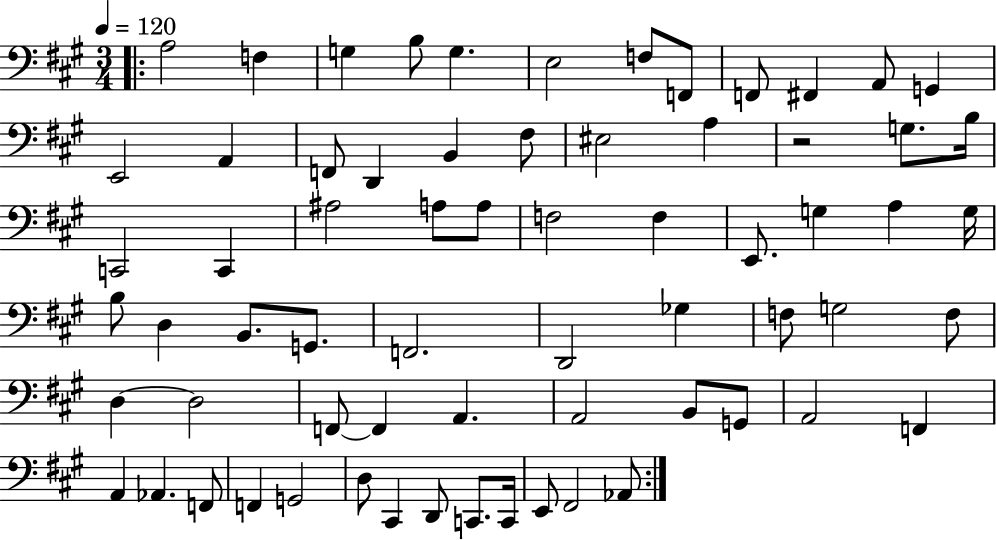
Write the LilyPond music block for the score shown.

{
  \clef bass
  \numericTimeSignature
  \time 3/4
  \key a \major
  \tempo 4 = 120
  \repeat volta 2 { \bar ".|:" a2 f4 | g4 b8 g4. | e2 f8 f,8 | f,8 fis,4 a,8 g,4 | \break e,2 a,4 | f,8 d,4 b,4 fis8 | eis2 a4 | r2 g8. b16 | \break c,2 c,4 | ais2 a8 a8 | f2 f4 | e,8. g4 a4 g16 | \break b8 d4 b,8. g,8. | f,2. | d,2 ges4 | f8 g2 f8 | \break d4~ d2 | f,8~ f,4 a,4. | a,2 b,8 g,8 | a,2 f,4 | \break a,4 aes,4. f,8 | f,4 g,2 | d8 cis,4 d,8 c,8. c,16 | e,8 fis,2 aes,8 | \break }
}